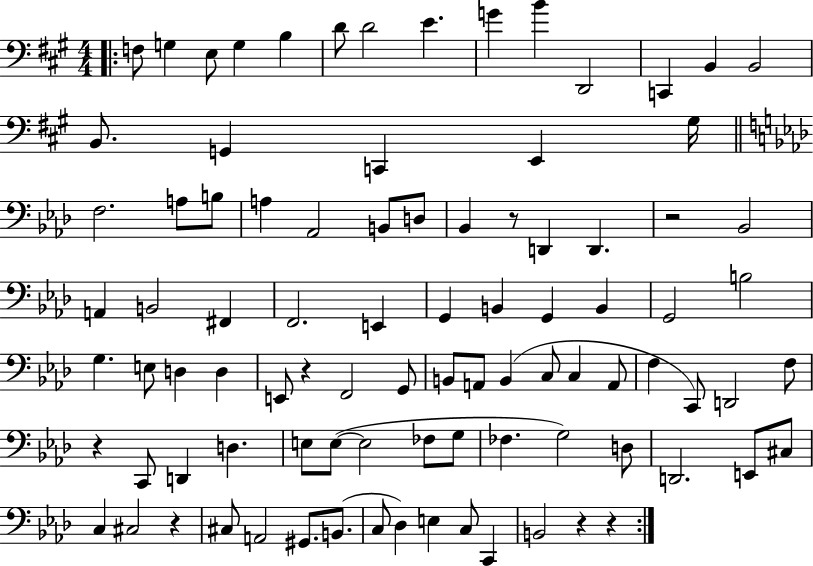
X:1
T:
M:4/4
L:1/8
K:A clef=bass
|: =F, =G,2 E, =G,2 B,2 | D D4 E3 | =G2 B2 D,,4 | =C,,2 B,,2 B,,4 |
B,,3/2 =G,,2 =C,,2 E,,2 ^G,/2 ||
K:Ab clef=bass
F,6 =A, =B, | =A,2 _A,,4 =B,, =D, | B,,2 z =D,,2 =D,,3 | z4 B,,4 |
=A,,2 =B,,4 ^F,,2 | F,,6 =E,,2 | G,,2 =B,,2 G,,2 =B,,2 | G,,4 =B,4 |
G,3 =E, =D,2 =D,2 | =E,, z2 F,,4 G,, | =B,, =A,, (=B,,2 C, C,2 =A,, | F,2 C,,) =D,,4 F, |
z2 C,, =D,,2 =D,3 | =E, (=E,- =E,4 _F, G, | _F,3 G,4) =D, | =D,,6 =E,, ^C, |
C,2 ^C,4 z2 | ^C, =A,,4 ^G,,3/2 (=B,,3/2 | C, D,2) =E,2 C, C,,2 | =B,,4 z2 z2 :|